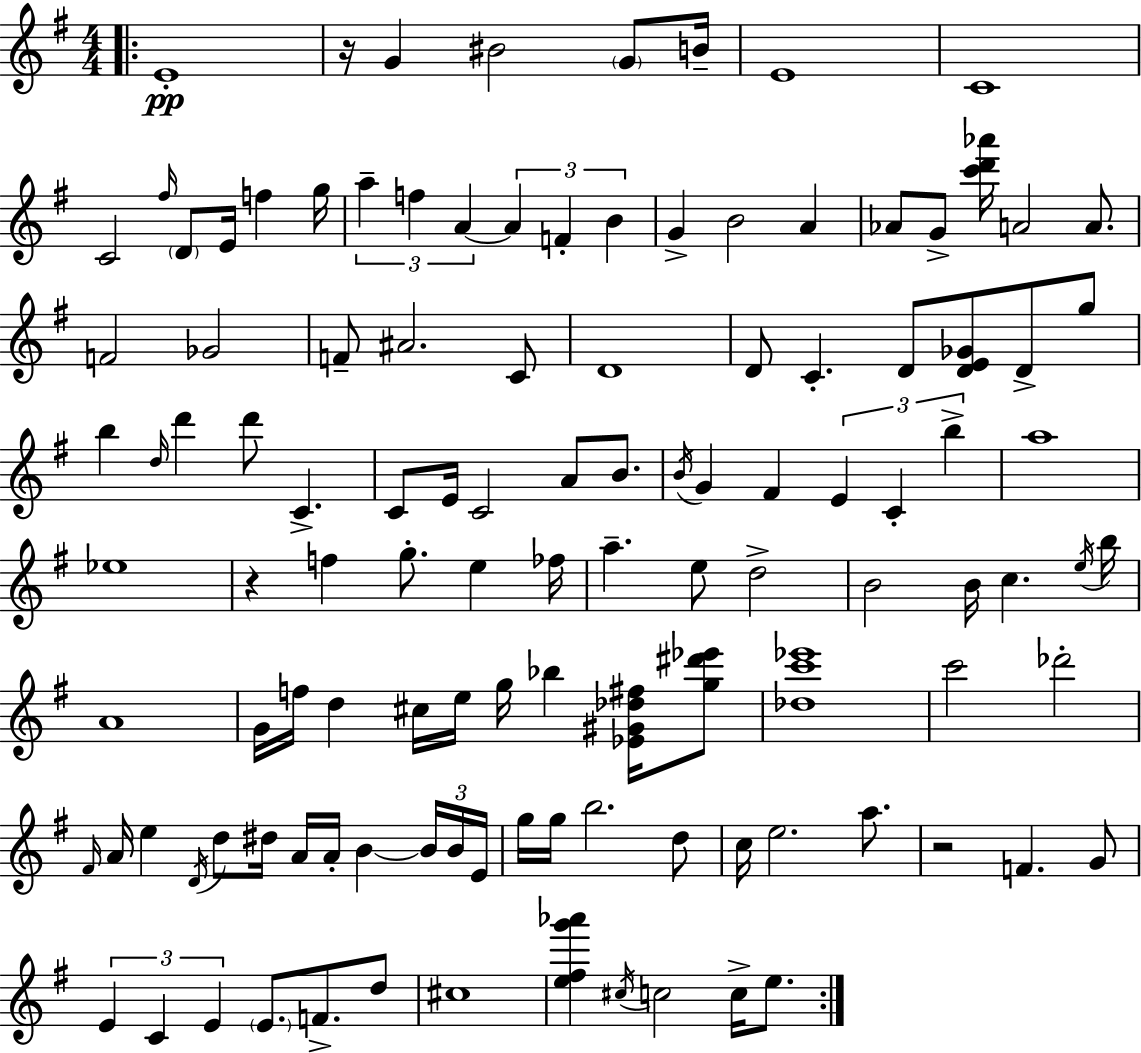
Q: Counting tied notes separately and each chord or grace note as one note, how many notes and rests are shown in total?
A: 118